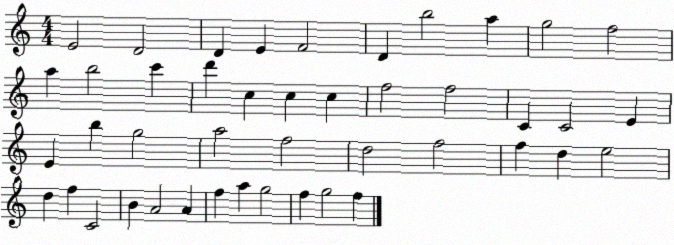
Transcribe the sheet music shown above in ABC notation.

X:1
T:
M:4/4
L:1/8
K:C
E4 D4 | D2 E2 F4 | D2 b4 a2 | g4 f4 |
a2 b4 c'2 | d'2 c2 c2 c2 | f4 f4 | C2 C4 E2 |
E2 b2 g4 | a4 f4 | d4 f4 | f2 d2 e4 |
d2 f2 C4 | B2 A4 A2 | f2 a2 g4 | f2 g4 f2 |]